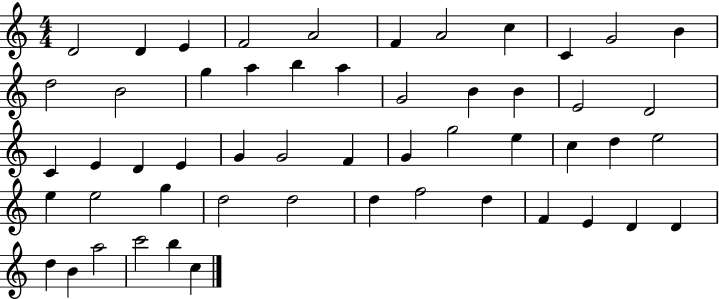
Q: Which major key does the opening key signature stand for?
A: C major